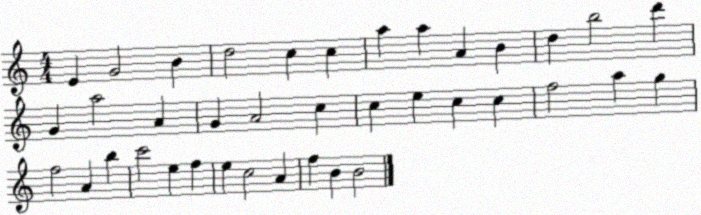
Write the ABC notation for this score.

X:1
T:
M:4/4
L:1/8
K:C
E2 G4 B2 | d4 c2 c2 | a2 a2 A2 B2 | d2 b4 d'2 |
G2 a4 A2 | G2 A4 c2 | c2 e2 c2 c2 | f4 a2 g2 |
f4 A2 b2 | c'4 e2 f2 | e2 c4 A2 | f2 B2 B4 |]